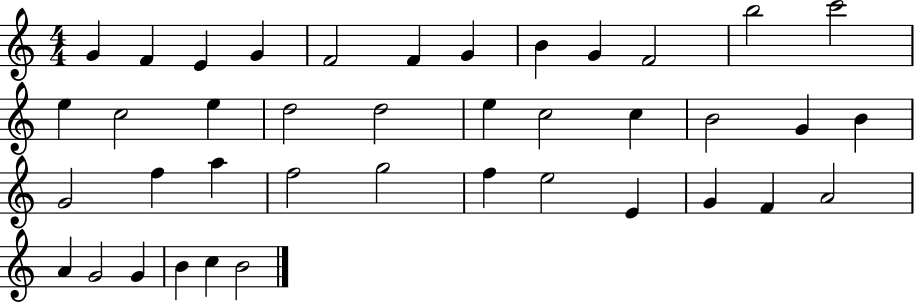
G4/q F4/q E4/q G4/q F4/h F4/q G4/q B4/q G4/q F4/h B5/h C6/h E5/q C5/h E5/q D5/h D5/h E5/q C5/h C5/q B4/h G4/q B4/q G4/h F5/q A5/q F5/h G5/h F5/q E5/h E4/q G4/q F4/q A4/h A4/q G4/h G4/q B4/q C5/q B4/h